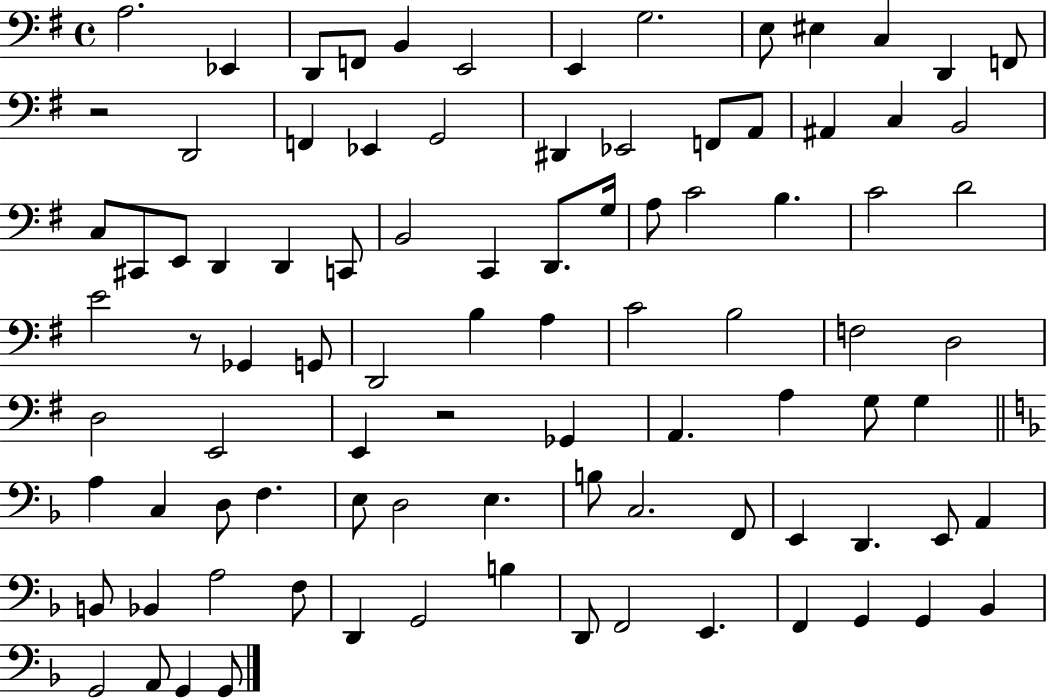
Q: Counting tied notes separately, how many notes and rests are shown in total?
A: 92